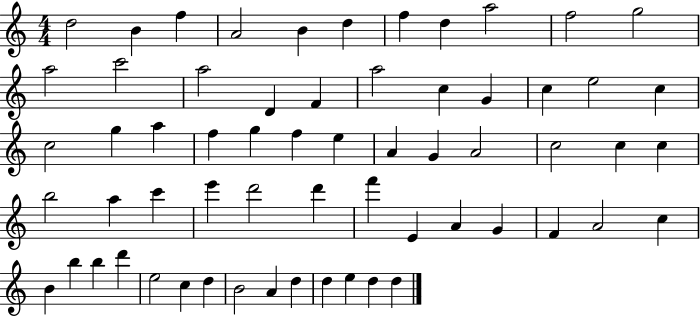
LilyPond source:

{
  \clef treble
  \numericTimeSignature
  \time 4/4
  \key c \major
  d''2 b'4 f''4 | a'2 b'4 d''4 | f''4 d''4 a''2 | f''2 g''2 | \break a''2 c'''2 | a''2 d'4 f'4 | a''2 c''4 g'4 | c''4 e''2 c''4 | \break c''2 g''4 a''4 | f''4 g''4 f''4 e''4 | a'4 g'4 a'2 | c''2 c''4 c''4 | \break b''2 a''4 c'''4 | e'''4 d'''2 d'''4 | f'''4 e'4 a'4 g'4 | f'4 a'2 c''4 | \break b'4 b''4 b''4 d'''4 | e''2 c''4 d''4 | b'2 a'4 d''4 | d''4 e''4 d''4 d''4 | \break \bar "|."
}